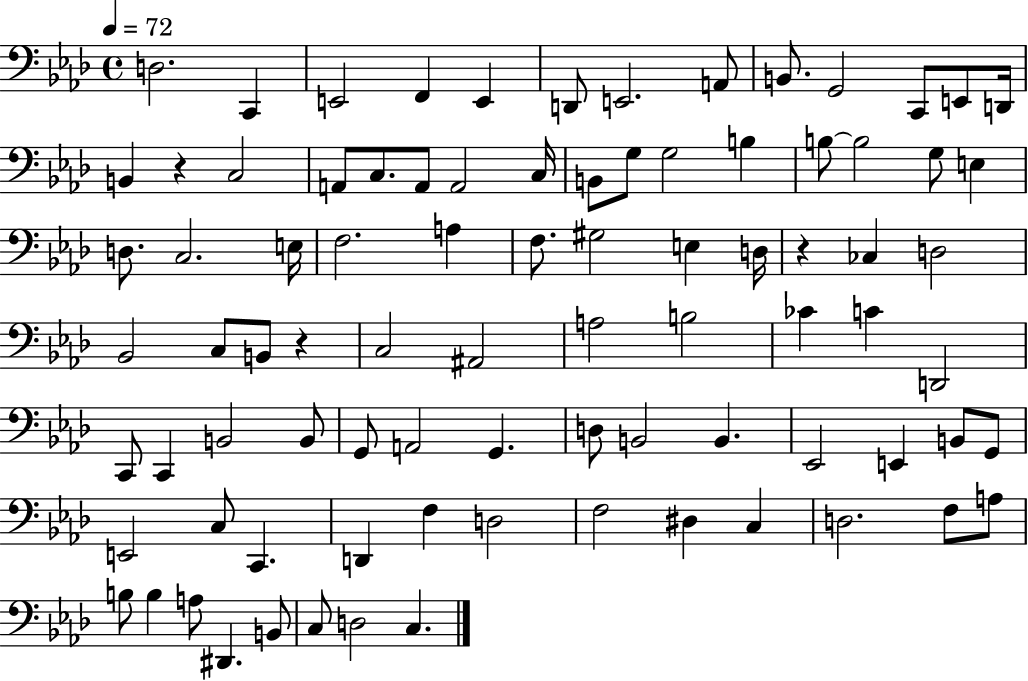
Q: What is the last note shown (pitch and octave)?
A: C3